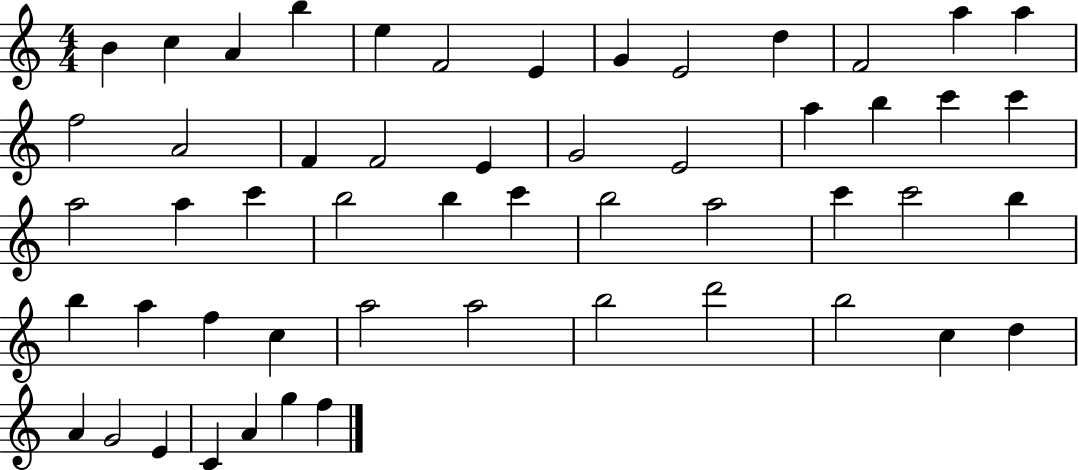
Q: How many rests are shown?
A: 0